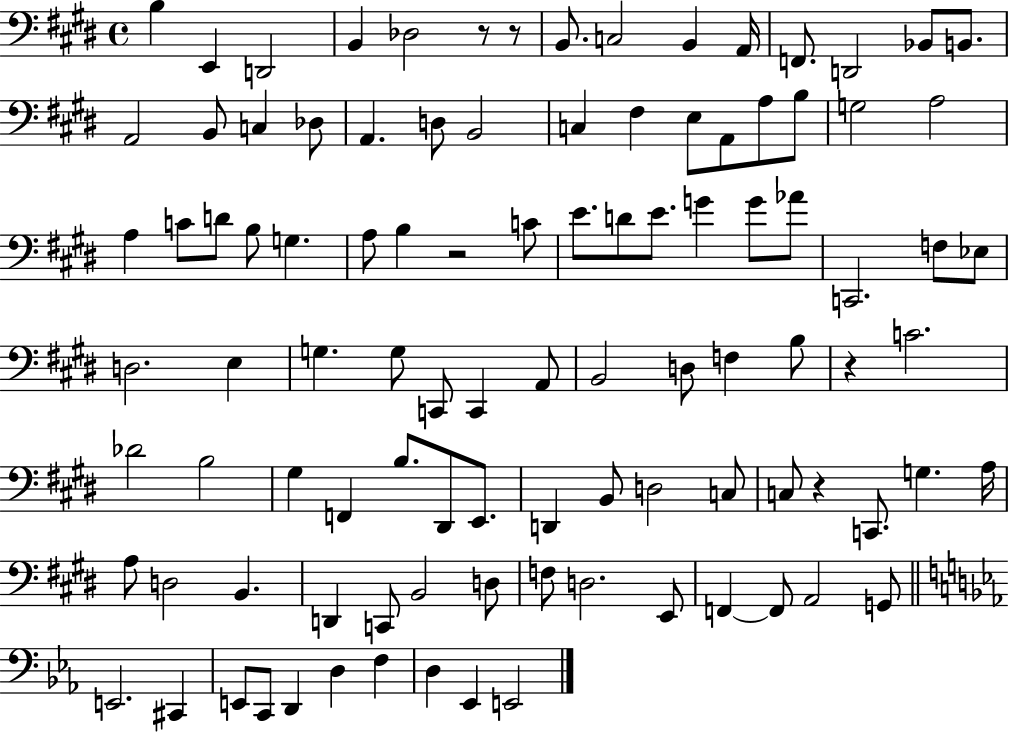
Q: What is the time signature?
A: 4/4